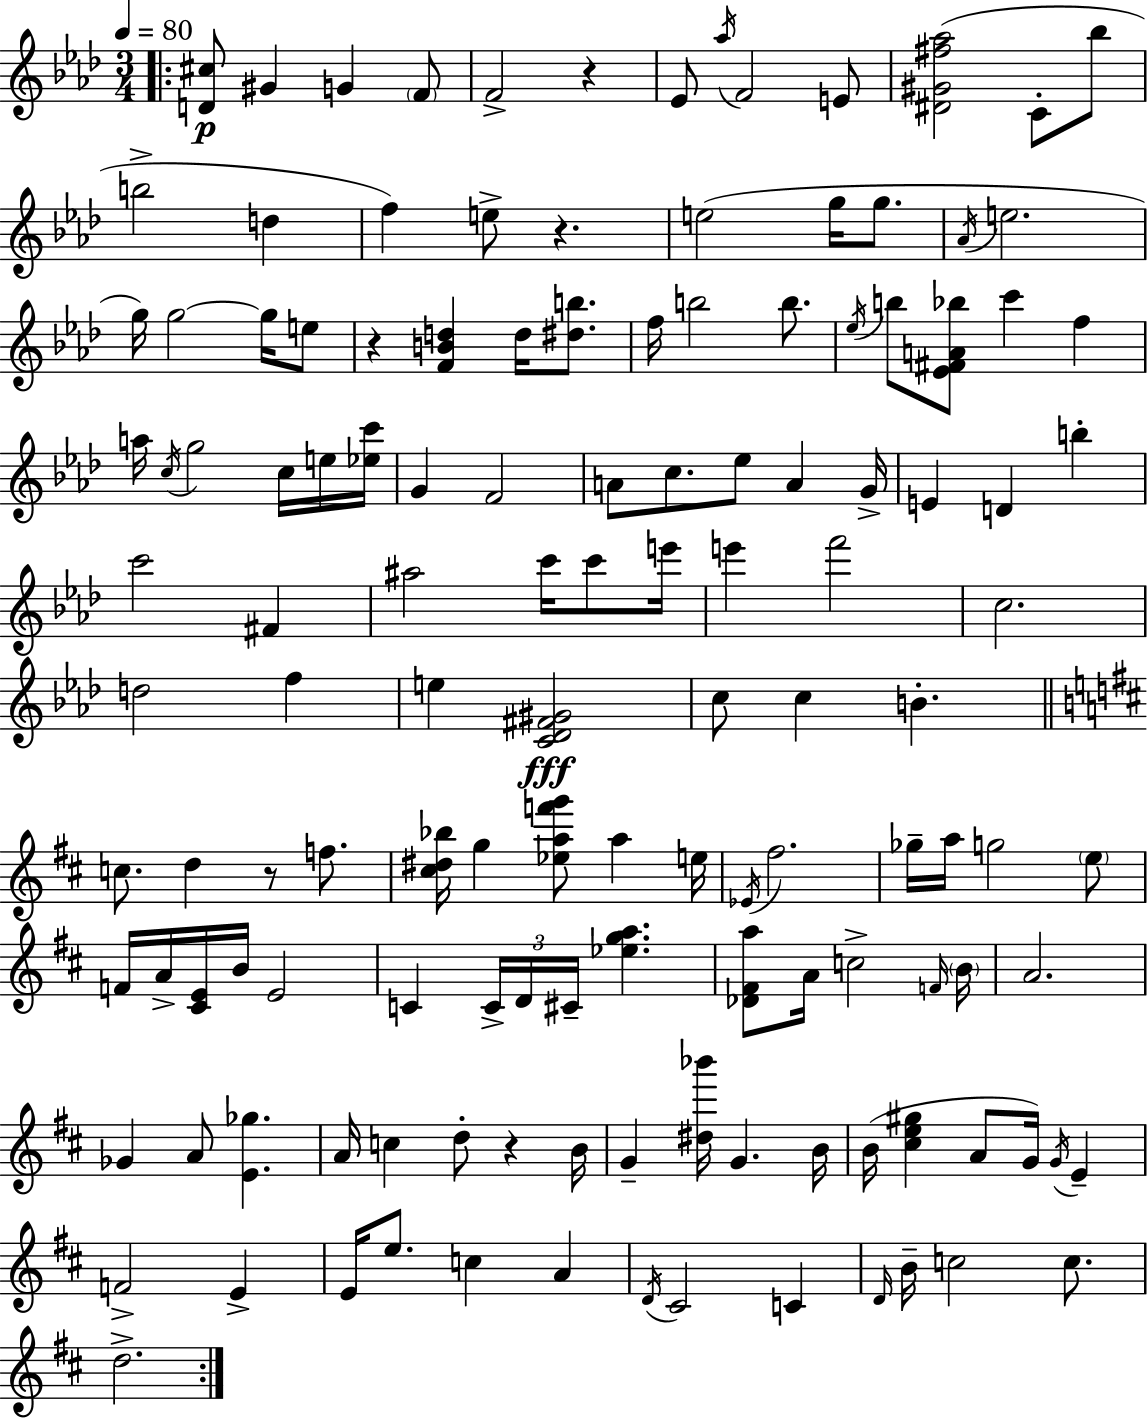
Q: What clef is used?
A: treble